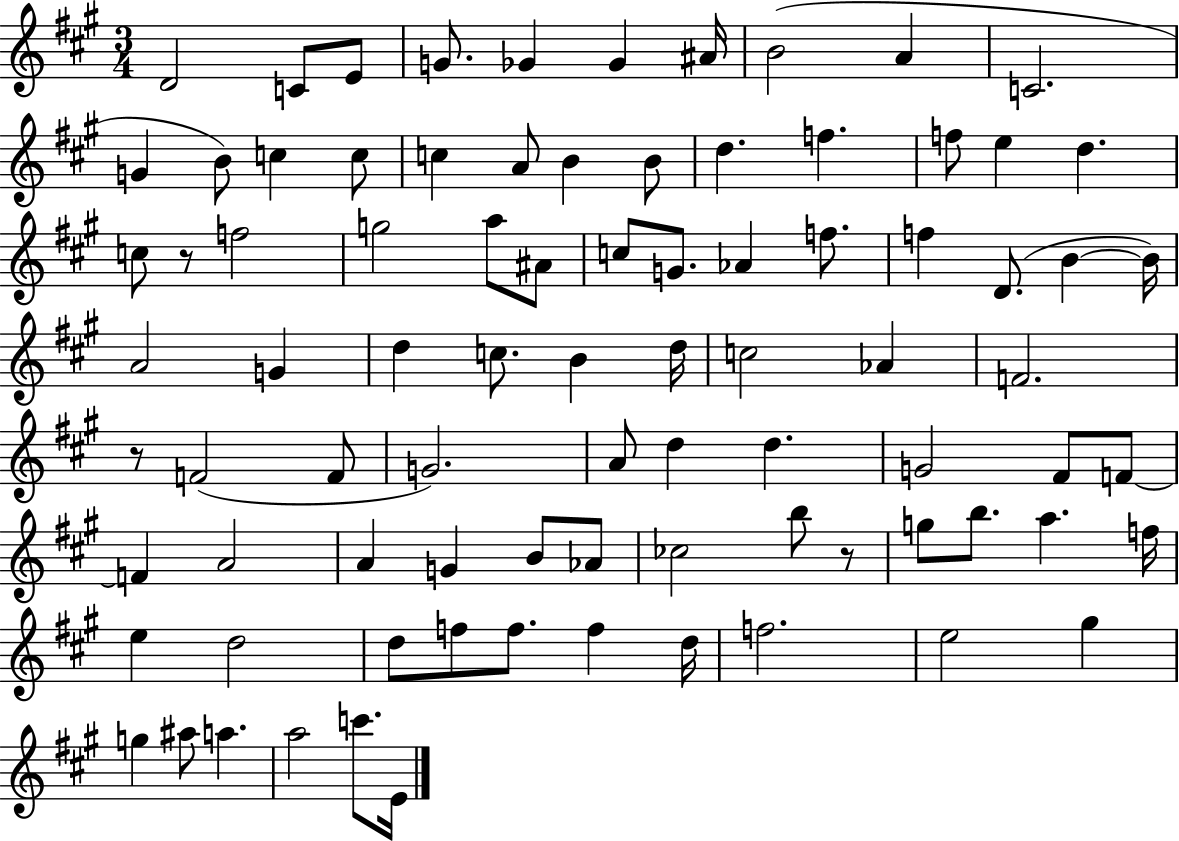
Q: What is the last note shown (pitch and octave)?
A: E4